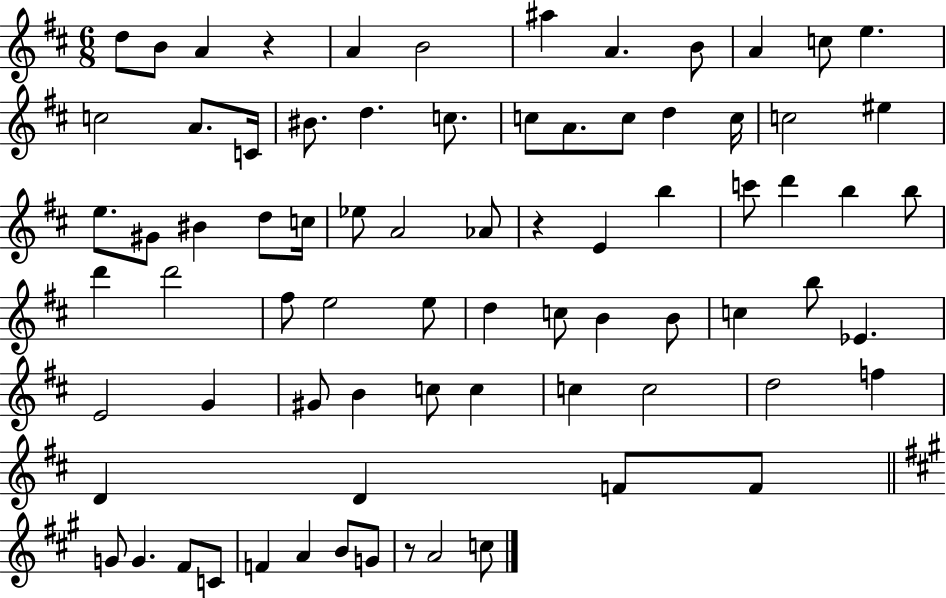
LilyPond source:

{
  \clef treble
  \numericTimeSignature
  \time 6/8
  \key d \major
  d''8 b'8 a'4 r4 | a'4 b'2 | ais''4 a'4. b'8 | a'4 c''8 e''4. | \break c''2 a'8. c'16 | bis'8. d''4. c''8. | c''8 a'8. c''8 d''4 c''16 | c''2 eis''4 | \break e''8. gis'8 bis'4 d''8 c''16 | ees''8 a'2 aes'8 | r4 e'4 b''4 | c'''8 d'''4 b''4 b''8 | \break d'''4 d'''2 | fis''8 e''2 e''8 | d''4 c''8 b'4 b'8 | c''4 b''8 ees'4. | \break e'2 g'4 | gis'8 b'4 c''8 c''4 | c''4 c''2 | d''2 f''4 | \break d'4 d'4 f'8 f'8 | \bar "||" \break \key a \major g'8 g'4. fis'8 c'8 | f'4 a'4 b'8 g'8 | r8 a'2 c''8 | \bar "|."
}